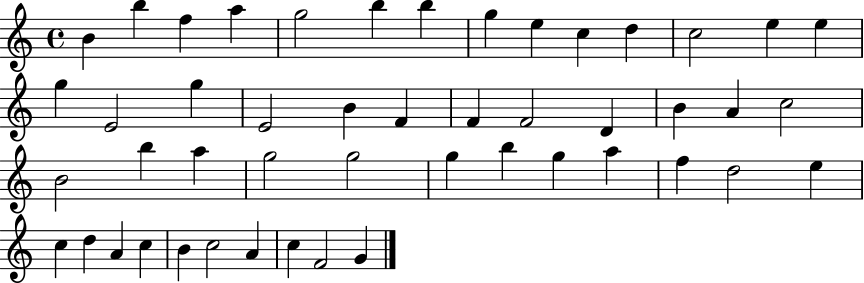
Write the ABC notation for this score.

X:1
T:
M:C
L:1/8
K:C
B2 b2 f2 a2 | g4 b2 b2 | g2 e2 c2 d2 | c4 e2 e2 |
g2 E4 g2 | E4 B2 F2 | F2 F4 D2 | B2 A2 c4 |
B4 b2 a2 | g4 g4 | g2 b2 g2 a2 | f2 d4 e2 |
c2 d2 A2 c2 | B2 c4 A2 | c2 F4 G2 |]